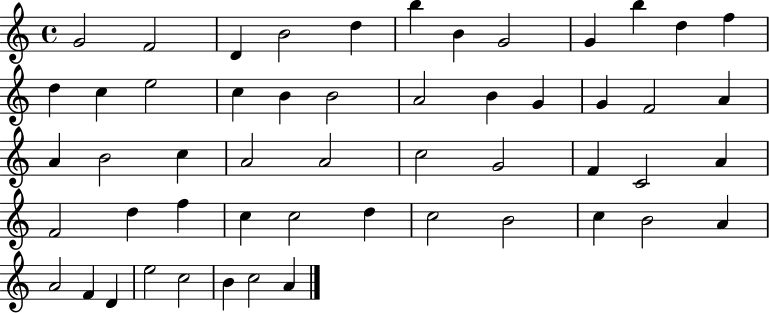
{
  \clef treble
  \time 4/4
  \defaultTimeSignature
  \key c \major
  g'2 f'2 | d'4 b'2 d''4 | b''4 b'4 g'2 | g'4 b''4 d''4 f''4 | \break d''4 c''4 e''2 | c''4 b'4 b'2 | a'2 b'4 g'4 | g'4 f'2 a'4 | \break a'4 b'2 c''4 | a'2 a'2 | c''2 g'2 | f'4 c'2 a'4 | \break f'2 d''4 f''4 | c''4 c''2 d''4 | c''2 b'2 | c''4 b'2 a'4 | \break a'2 f'4 d'4 | e''2 c''2 | b'4 c''2 a'4 | \bar "|."
}